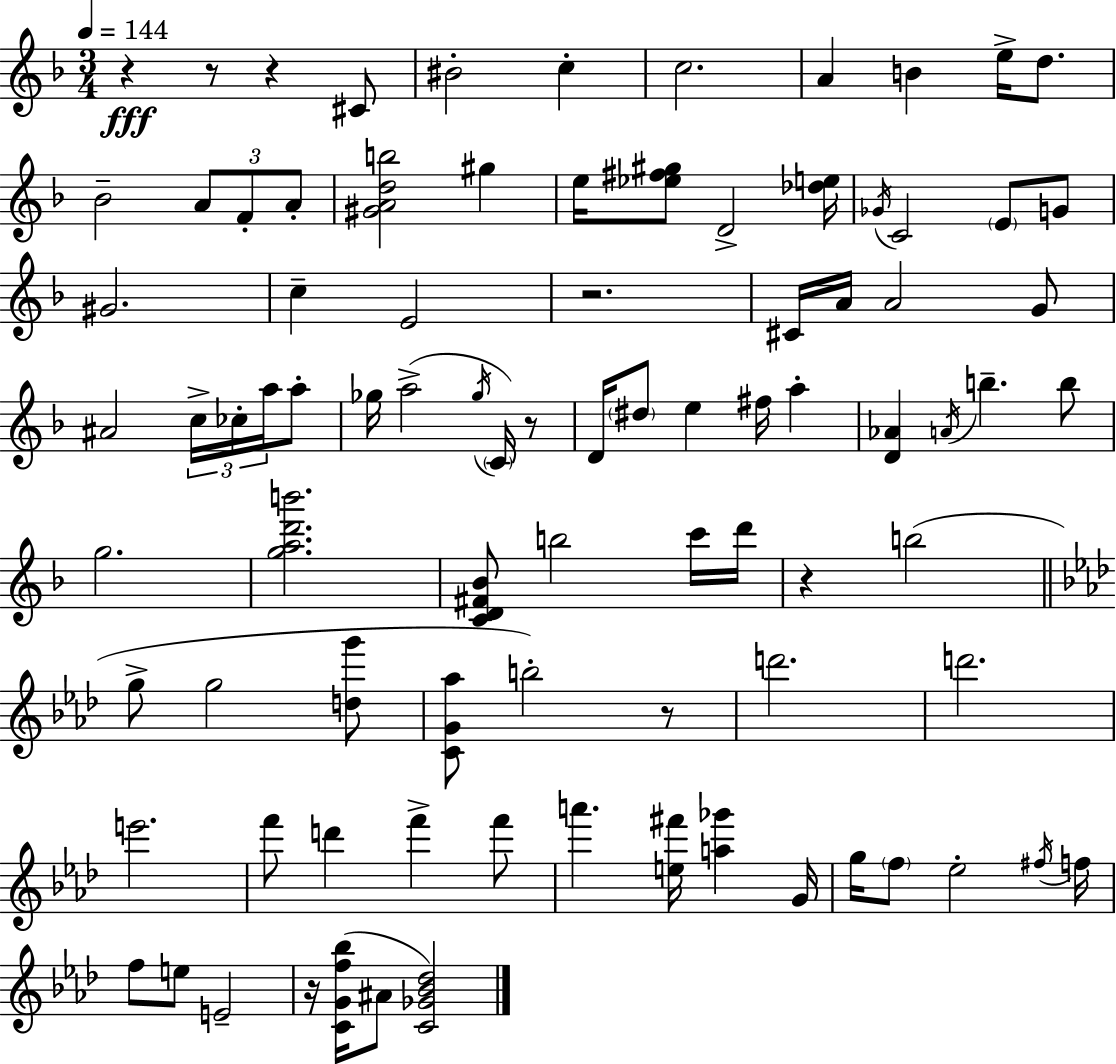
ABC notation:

X:1
T:
M:3/4
L:1/8
Q:1/4=144
K:Dm
!fff!z2 z z2 ^C | .^B4 .c2 | c6 | A2 =B2 !accent!e/2 d3/2 |
!tenuto!B4 (3A .F .A | [^GAd=b]4 ^g2 | e/2 [_e^f^g] !accent!D4 [_d=e]/2 | {/_G/2} C4 E =G |
^G6 | !tenuto!c2 E4 | z6 | ^C/2 A/2 A4 G |
^A4 (3!accent!c/2 ._c/2 =a/2 .=a | _g/2 (!accent!a4 {/_g/2} C/2) z | D/2 ^d e2 ^f/2 .a2 | [D_A]2 {/=A/2} !tenuto!=b3 =b |
g6 | [gad'=b']6 | [CD^FB] =b4 c'/2 d'/2 | z2 (=b4 ||
K:Fm
!accent!g g4 [=dg'] | [CGa] .=b4) z | =d'6 | =d'6 |
=e'6 | f' =d'2 !accent!f'2 f' | =a'3 [=e^f']/2 [=a_g']2 =G/2 | g/2 f .e4 {/^f/2} =f/2 |
f =e !tenuto!=E4 | z/2 ([CGfb]/2 ^A [C_GBd]4) |]